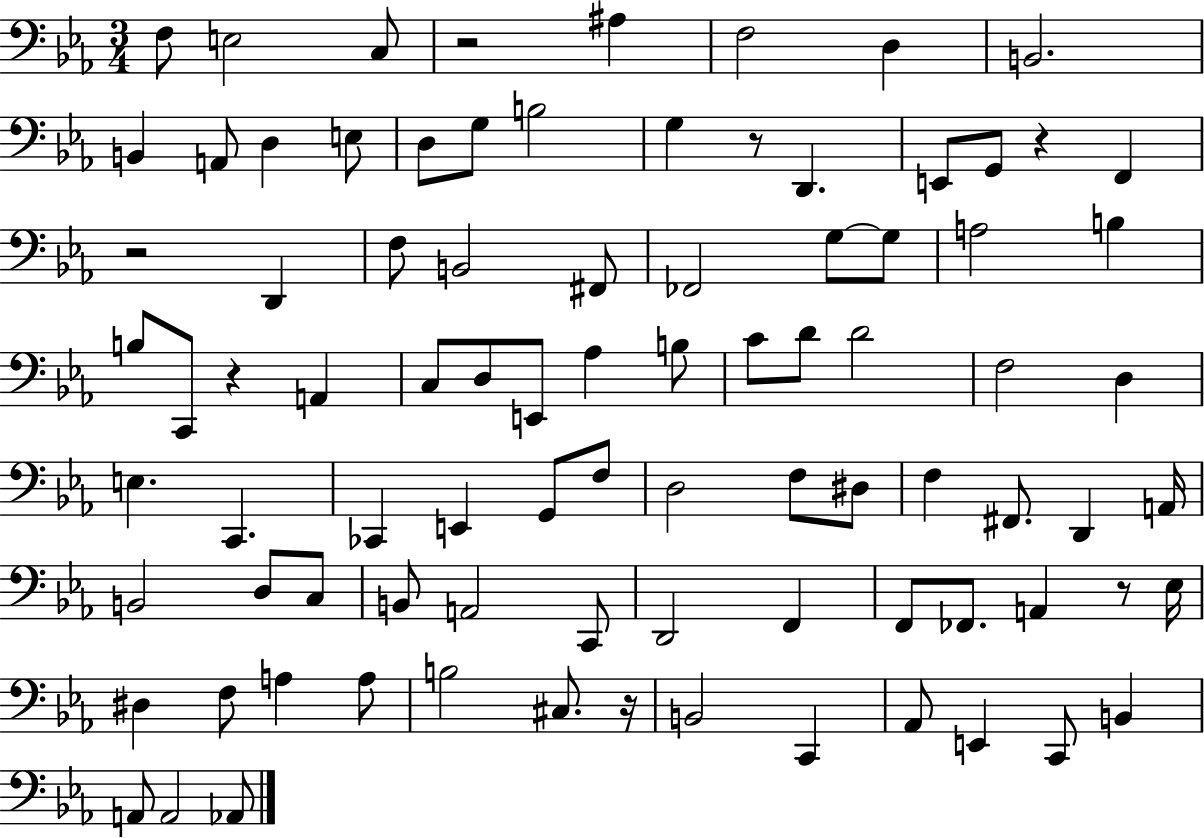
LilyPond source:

{
  \clef bass
  \numericTimeSignature
  \time 3/4
  \key ees \major
  f8 e2 c8 | r2 ais4 | f2 d4 | b,2. | \break b,4 a,8 d4 e8 | d8 g8 b2 | g4 r8 d,4. | e,8 g,8 r4 f,4 | \break r2 d,4 | f8 b,2 fis,8 | fes,2 g8~ g8 | a2 b4 | \break b8 c,8 r4 a,4 | c8 d8 e,8 aes4 b8 | c'8 d'8 d'2 | f2 d4 | \break e4. c,4. | ces,4 e,4 g,8 f8 | d2 f8 dis8 | f4 fis,8. d,4 a,16 | \break b,2 d8 c8 | b,8 a,2 c,8 | d,2 f,4 | f,8 fes,8. a,4 r8 ees16 | \break dis4 f8 a4 a8 | b2 cis8. r16 | b,2 c,4 | aes,8 e,4 c,8 b,4 | \break a,8 a,2 aes,8 | \bar "|."
}